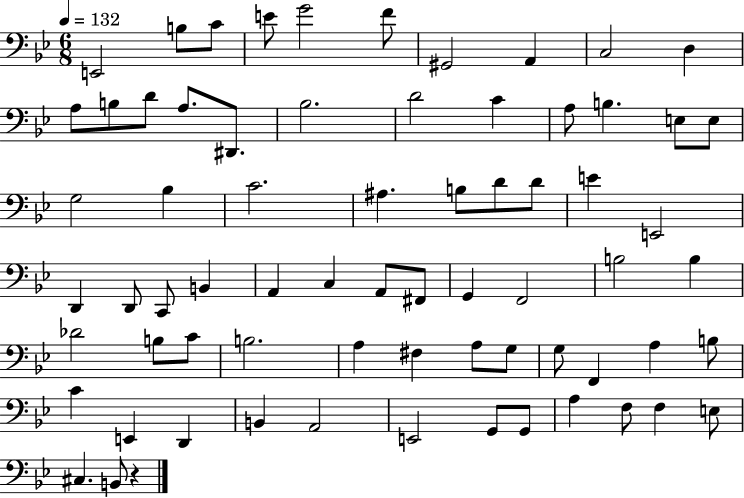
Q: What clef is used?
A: bass